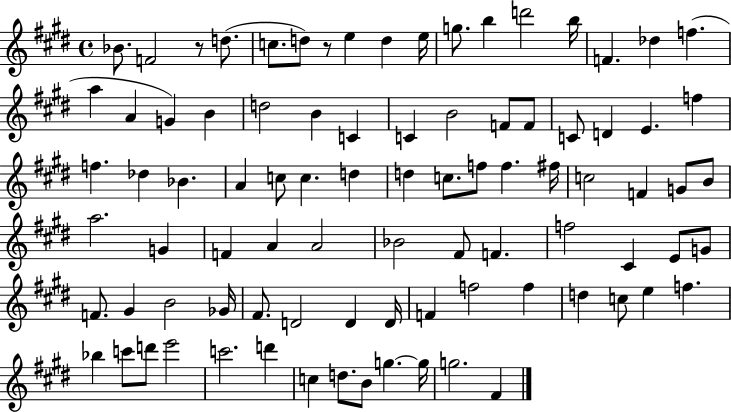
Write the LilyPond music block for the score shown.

{
  \clef treble
  \time 4/4
  \defaultTimeSignature
  \key e \major
  bes'8. f'2 r8 d''8.( | c''8. d''8) r8 e''4 d''4 e''16 | g''8. b''4 d'''2 b''16 | f'4. des''4 f''4.( | \break a''4 a'4 g'4) b'4 | d''2 b'4 c'4 | c'4 b'2 f'8 f'8 | c'8 d'4 e'4. f''4 | \break f''4. des''4 bes'4. | a'4 c''8 c''4. d''4 | d''4 c''8. f''8 f''4. fis''16 | c''2 f'4 g'8 b'8 | \break a''2. g'4 | f'4 a'4 a'2 | bes'2 fis'8 f'4. | f''2 cis'4 e'8 g'8 | \break f'8. gis'4 b'2 ges'16 | fis'8. d'2 d'4 d'16 | f'4 f''2 f''4 | d''4 c''8 e''4 f''4. | \break bes''4 c'''8 d'''8 e'''2 | c'''2. d'''4 | c''4 d''8. b'8 g''4.~ g''16 | g''2. fis'4 | \break \bar "|."
}